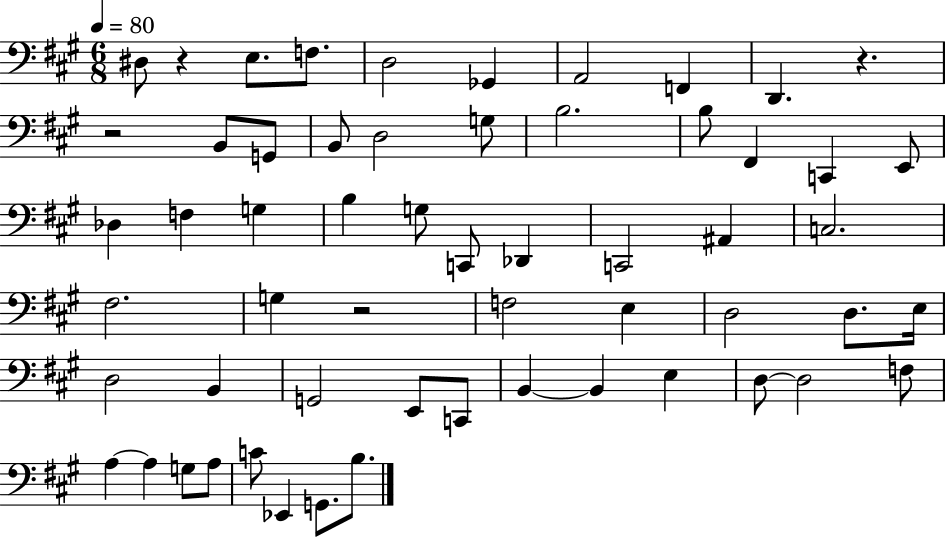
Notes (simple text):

D#3/e R/q E3/e. F3/e. D3/h Gb2/q A2/h F2/q D2/q. R/q. R/h B2/e G2/e B2/e D3/h G3/e B3/h. B3/e F#2/q C2/q E2/e Db3/q F3/q G3/q B3/q G3/e C2/e Db2/q C2/h A#2/q C3/h. F#3/h. G3/q R/h F3/h E3/q D3/h D3/e. E3/s D3/h B2/q G2/h E2/e C2/e B2/q B2/q E3/q D3/e D3/h F3/e A3/q A3/q G3/e A3/e C4/e Eb2/q G2/e. B3/e.